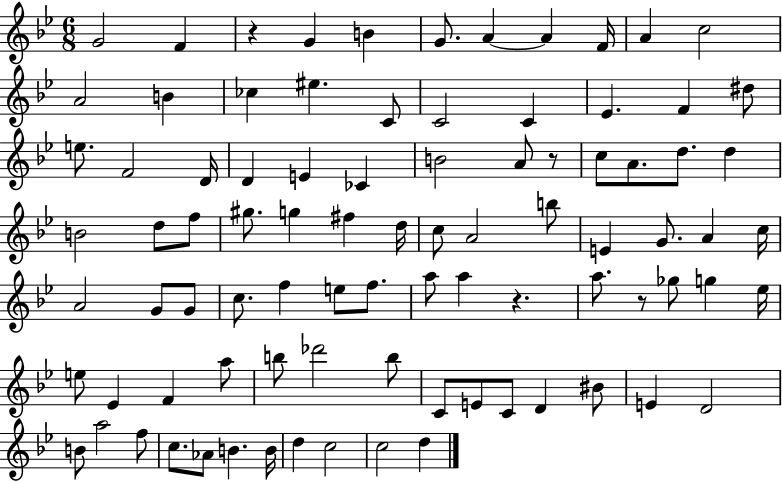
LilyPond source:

{
  \clef treble
  \numericTimeSignature
  \time 6/8
  \key bes \major
  g'2 f'4 | r4 g'4 b'4 | g'8. a'4~ a'4 f'16 | a'4 c''2 | \break a'2 b'4 | ces''4 eis''4. c'8 | c'2 c'4 | ees'4. f'4 dis''8 | \break e''8. f'2 d'16 | d'4 e'4 ces'4 | b'2 a'8 r8 | c''8 a'8. d''8. d''4 | \break b'2 d''8 f''8 | gis''8. g''4 fis''4 d''16 | c''8 a'2 b''8 | e'4 g'8. a'4 c''16 | \break a'2 g'8 g'8 | c''8. f''4 e''8 f''8. | a''8 a''4 r4. | a''8. r8 ges''8 g''4 ees''16 | \break e''8 ees'4 f'4 a''8 | b''8 des'''2 b''8 | c'8 e'8 c'8 d'4 bis'8 | e'4 d'2 | \break b'8 a''2 f''8 | c''8. aes'8 b'4. b'16 | d''4 c''2 | c''2 d''4 | \break \bar "|."
}